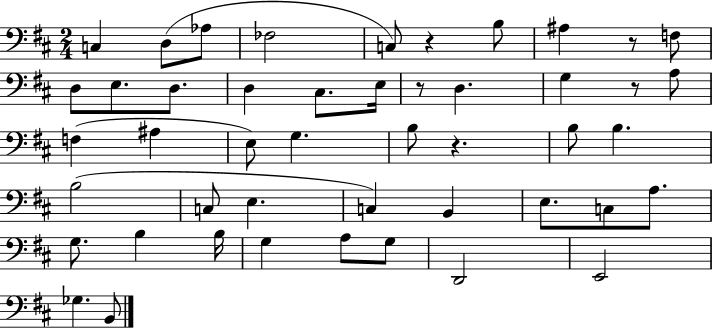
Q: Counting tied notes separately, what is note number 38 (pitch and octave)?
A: G3